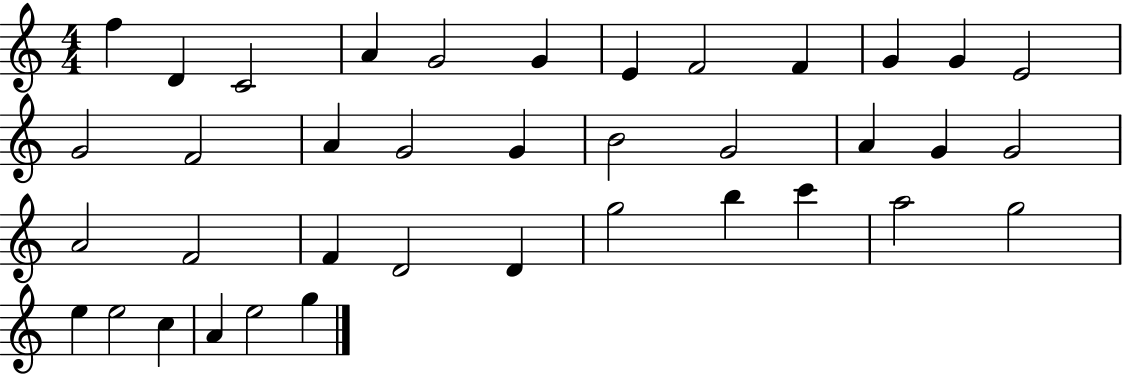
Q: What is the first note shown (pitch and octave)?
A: F5